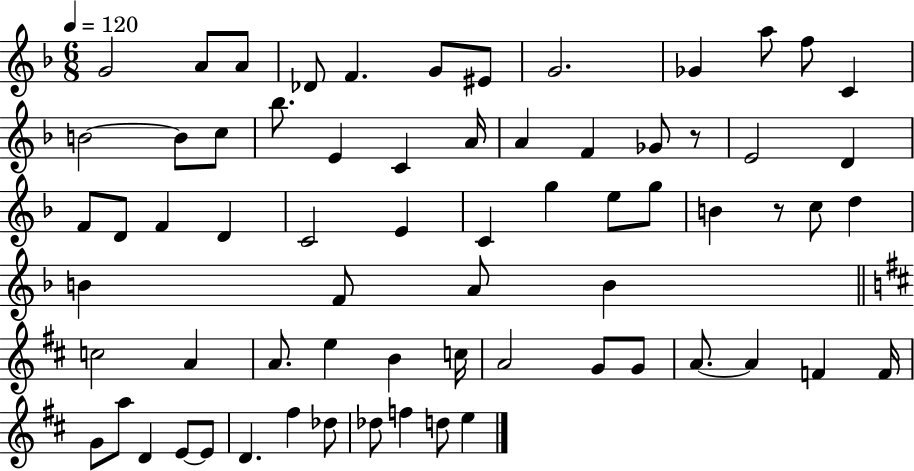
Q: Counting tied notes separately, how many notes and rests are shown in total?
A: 68